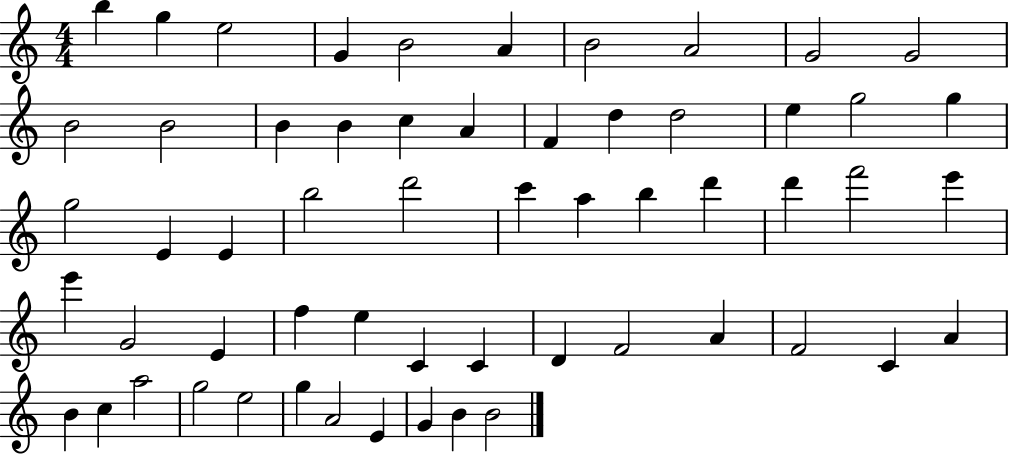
{
  \clef treble
  \numericTimeSignature
  \time 4/4
  \key c \major
  b''4 g''4 e''2 | g'4 b'2 a'4 | b'2 a'2 | g'2 g'2 | \break b'2 b'2 | b'4 b'4 c''4 a'4 | f'4 d''4 d''2 | e''4 g''2 g''4 | \break g''2 e'4 e'4 | b''2 d'''2 | c'''4 a''4 b''4 d'''4 | d'''4 f'''2 e'''4 | \break e'''4 g'2 e'4 | f''4 e''4 c'4 c'4 | d'4 f'2 a'4 | f'2 c'4 a'4 | \break b'4 c''4 a''2 | g''2 e''2 | g''4 a'2 e'4 | g'4 b'4 b'2 | \break \bar "|."
}